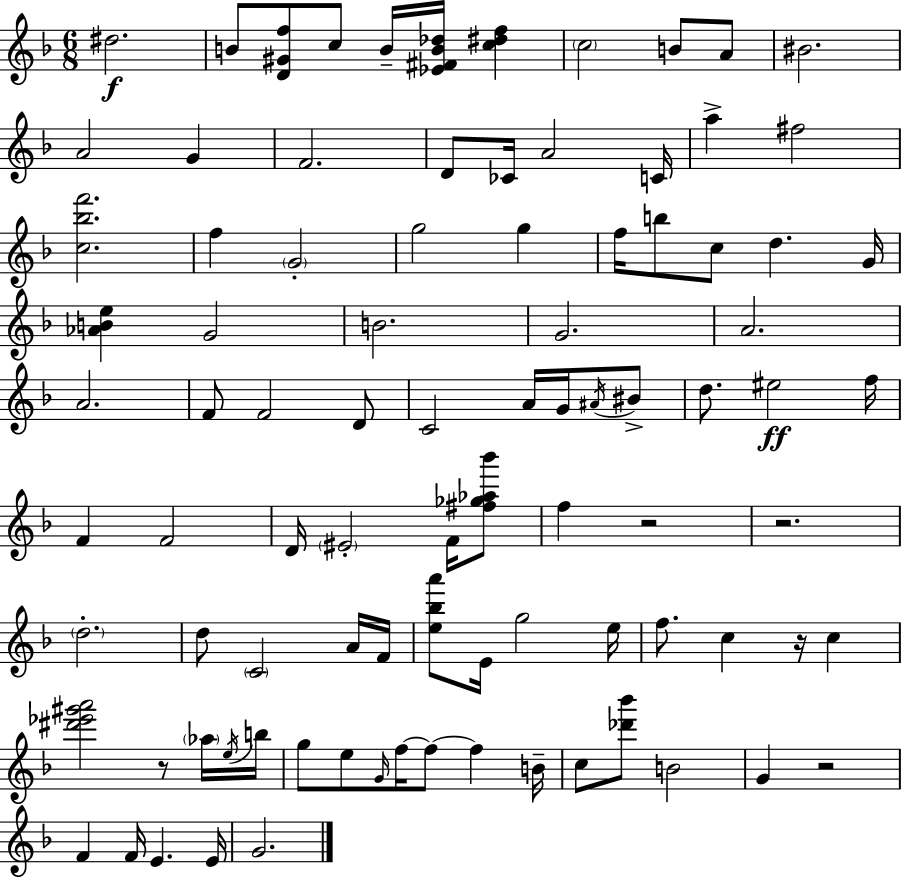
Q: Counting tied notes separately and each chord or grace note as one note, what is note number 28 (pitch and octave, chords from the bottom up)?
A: C5